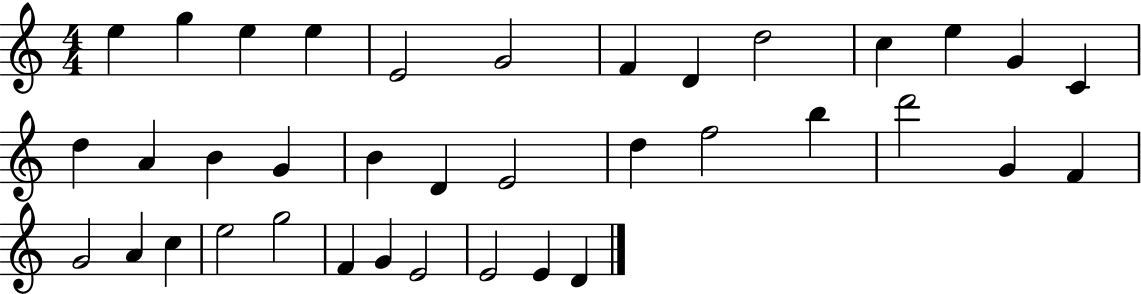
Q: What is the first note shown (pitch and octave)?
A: E5